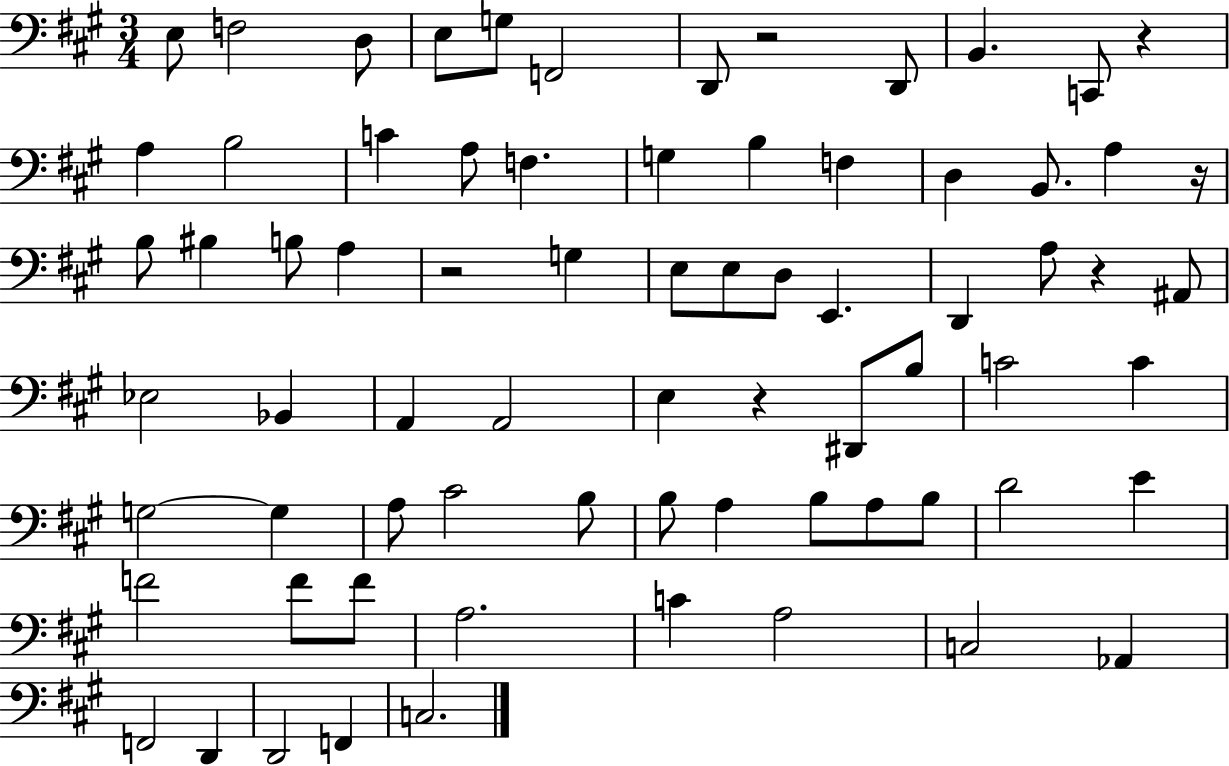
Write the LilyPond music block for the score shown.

{
  \clef bass
  \numericTimeSignature
  \time 3/4
  \key a \major
  e8 f2 d8 | e8 g8 f,2 | d,8 r2 d,8 | b,4. c,8 r4 | \break a4 b2 | c'4 a8 f4. | g4 b4 f4 | d4 b,8. a4 r16 | \break b8 bis4 b8 a4 | r2 g4 | e8 e8 d8 e,4. | d,4 a8 r4 ais,8 | \break ees2 bes,4 | a,4 a,2 | e4 r4 dis,8 b8 | c'2 c'4 | \break g2~ g4 | a8 cis'2 b8 | b8 a4 b8 a8 b8 | d'2 e'4 | \break f'2 f'8 f'8 | a2. | c'4 a2 | c2 aes,4 | \break f,2 d,4 | d,2 f,4 | c2. | \bar "|."
}